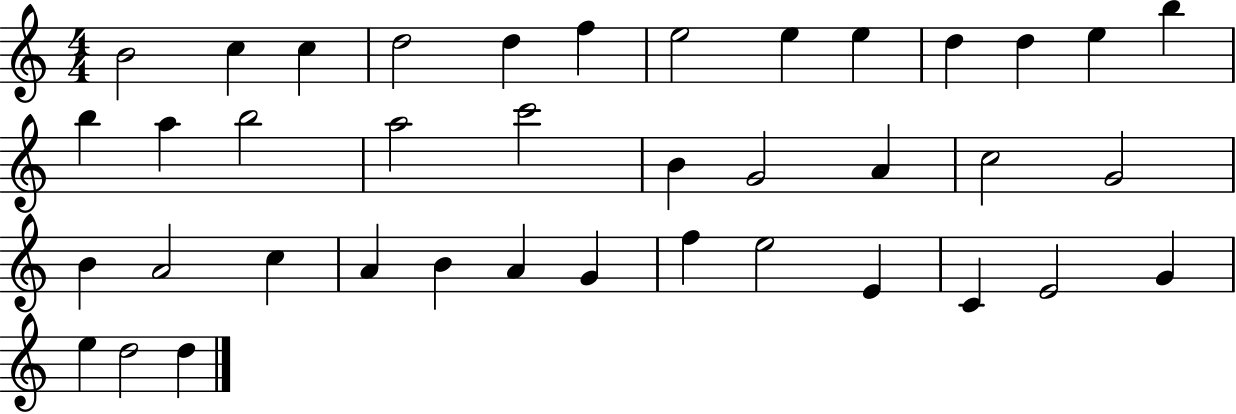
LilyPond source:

{
  \clef treble
  \numericTimeSignature
  \time 4/4
  \key c \major
  b'2 c''4 c''4 | d''2 d''4 f''4 | e''2 e''4 e''4 | d''4 d''4 e''4 b''4 | \break b''4 a''4 b''2 | a''2 c'''2 | b'4 g'2 a'4 | c''2 g'2 | \break b'4 a'2 c''4 | a'4 b'4 a'4 g'4 | f''4 e''2 e'4 | c'4 e'2 g'4 | \break e''4 d''2 d''4 | \bar "|."
}